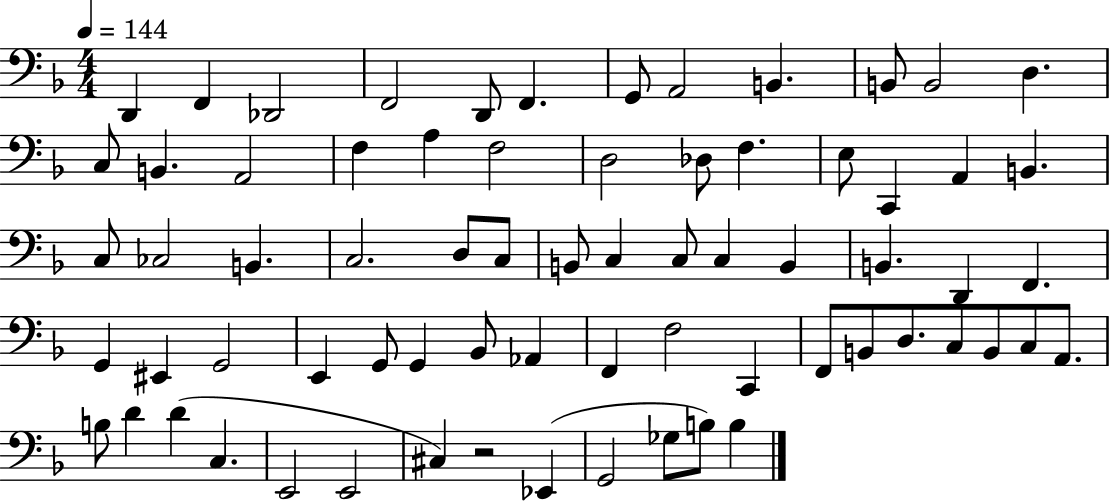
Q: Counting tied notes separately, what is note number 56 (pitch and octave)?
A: C3